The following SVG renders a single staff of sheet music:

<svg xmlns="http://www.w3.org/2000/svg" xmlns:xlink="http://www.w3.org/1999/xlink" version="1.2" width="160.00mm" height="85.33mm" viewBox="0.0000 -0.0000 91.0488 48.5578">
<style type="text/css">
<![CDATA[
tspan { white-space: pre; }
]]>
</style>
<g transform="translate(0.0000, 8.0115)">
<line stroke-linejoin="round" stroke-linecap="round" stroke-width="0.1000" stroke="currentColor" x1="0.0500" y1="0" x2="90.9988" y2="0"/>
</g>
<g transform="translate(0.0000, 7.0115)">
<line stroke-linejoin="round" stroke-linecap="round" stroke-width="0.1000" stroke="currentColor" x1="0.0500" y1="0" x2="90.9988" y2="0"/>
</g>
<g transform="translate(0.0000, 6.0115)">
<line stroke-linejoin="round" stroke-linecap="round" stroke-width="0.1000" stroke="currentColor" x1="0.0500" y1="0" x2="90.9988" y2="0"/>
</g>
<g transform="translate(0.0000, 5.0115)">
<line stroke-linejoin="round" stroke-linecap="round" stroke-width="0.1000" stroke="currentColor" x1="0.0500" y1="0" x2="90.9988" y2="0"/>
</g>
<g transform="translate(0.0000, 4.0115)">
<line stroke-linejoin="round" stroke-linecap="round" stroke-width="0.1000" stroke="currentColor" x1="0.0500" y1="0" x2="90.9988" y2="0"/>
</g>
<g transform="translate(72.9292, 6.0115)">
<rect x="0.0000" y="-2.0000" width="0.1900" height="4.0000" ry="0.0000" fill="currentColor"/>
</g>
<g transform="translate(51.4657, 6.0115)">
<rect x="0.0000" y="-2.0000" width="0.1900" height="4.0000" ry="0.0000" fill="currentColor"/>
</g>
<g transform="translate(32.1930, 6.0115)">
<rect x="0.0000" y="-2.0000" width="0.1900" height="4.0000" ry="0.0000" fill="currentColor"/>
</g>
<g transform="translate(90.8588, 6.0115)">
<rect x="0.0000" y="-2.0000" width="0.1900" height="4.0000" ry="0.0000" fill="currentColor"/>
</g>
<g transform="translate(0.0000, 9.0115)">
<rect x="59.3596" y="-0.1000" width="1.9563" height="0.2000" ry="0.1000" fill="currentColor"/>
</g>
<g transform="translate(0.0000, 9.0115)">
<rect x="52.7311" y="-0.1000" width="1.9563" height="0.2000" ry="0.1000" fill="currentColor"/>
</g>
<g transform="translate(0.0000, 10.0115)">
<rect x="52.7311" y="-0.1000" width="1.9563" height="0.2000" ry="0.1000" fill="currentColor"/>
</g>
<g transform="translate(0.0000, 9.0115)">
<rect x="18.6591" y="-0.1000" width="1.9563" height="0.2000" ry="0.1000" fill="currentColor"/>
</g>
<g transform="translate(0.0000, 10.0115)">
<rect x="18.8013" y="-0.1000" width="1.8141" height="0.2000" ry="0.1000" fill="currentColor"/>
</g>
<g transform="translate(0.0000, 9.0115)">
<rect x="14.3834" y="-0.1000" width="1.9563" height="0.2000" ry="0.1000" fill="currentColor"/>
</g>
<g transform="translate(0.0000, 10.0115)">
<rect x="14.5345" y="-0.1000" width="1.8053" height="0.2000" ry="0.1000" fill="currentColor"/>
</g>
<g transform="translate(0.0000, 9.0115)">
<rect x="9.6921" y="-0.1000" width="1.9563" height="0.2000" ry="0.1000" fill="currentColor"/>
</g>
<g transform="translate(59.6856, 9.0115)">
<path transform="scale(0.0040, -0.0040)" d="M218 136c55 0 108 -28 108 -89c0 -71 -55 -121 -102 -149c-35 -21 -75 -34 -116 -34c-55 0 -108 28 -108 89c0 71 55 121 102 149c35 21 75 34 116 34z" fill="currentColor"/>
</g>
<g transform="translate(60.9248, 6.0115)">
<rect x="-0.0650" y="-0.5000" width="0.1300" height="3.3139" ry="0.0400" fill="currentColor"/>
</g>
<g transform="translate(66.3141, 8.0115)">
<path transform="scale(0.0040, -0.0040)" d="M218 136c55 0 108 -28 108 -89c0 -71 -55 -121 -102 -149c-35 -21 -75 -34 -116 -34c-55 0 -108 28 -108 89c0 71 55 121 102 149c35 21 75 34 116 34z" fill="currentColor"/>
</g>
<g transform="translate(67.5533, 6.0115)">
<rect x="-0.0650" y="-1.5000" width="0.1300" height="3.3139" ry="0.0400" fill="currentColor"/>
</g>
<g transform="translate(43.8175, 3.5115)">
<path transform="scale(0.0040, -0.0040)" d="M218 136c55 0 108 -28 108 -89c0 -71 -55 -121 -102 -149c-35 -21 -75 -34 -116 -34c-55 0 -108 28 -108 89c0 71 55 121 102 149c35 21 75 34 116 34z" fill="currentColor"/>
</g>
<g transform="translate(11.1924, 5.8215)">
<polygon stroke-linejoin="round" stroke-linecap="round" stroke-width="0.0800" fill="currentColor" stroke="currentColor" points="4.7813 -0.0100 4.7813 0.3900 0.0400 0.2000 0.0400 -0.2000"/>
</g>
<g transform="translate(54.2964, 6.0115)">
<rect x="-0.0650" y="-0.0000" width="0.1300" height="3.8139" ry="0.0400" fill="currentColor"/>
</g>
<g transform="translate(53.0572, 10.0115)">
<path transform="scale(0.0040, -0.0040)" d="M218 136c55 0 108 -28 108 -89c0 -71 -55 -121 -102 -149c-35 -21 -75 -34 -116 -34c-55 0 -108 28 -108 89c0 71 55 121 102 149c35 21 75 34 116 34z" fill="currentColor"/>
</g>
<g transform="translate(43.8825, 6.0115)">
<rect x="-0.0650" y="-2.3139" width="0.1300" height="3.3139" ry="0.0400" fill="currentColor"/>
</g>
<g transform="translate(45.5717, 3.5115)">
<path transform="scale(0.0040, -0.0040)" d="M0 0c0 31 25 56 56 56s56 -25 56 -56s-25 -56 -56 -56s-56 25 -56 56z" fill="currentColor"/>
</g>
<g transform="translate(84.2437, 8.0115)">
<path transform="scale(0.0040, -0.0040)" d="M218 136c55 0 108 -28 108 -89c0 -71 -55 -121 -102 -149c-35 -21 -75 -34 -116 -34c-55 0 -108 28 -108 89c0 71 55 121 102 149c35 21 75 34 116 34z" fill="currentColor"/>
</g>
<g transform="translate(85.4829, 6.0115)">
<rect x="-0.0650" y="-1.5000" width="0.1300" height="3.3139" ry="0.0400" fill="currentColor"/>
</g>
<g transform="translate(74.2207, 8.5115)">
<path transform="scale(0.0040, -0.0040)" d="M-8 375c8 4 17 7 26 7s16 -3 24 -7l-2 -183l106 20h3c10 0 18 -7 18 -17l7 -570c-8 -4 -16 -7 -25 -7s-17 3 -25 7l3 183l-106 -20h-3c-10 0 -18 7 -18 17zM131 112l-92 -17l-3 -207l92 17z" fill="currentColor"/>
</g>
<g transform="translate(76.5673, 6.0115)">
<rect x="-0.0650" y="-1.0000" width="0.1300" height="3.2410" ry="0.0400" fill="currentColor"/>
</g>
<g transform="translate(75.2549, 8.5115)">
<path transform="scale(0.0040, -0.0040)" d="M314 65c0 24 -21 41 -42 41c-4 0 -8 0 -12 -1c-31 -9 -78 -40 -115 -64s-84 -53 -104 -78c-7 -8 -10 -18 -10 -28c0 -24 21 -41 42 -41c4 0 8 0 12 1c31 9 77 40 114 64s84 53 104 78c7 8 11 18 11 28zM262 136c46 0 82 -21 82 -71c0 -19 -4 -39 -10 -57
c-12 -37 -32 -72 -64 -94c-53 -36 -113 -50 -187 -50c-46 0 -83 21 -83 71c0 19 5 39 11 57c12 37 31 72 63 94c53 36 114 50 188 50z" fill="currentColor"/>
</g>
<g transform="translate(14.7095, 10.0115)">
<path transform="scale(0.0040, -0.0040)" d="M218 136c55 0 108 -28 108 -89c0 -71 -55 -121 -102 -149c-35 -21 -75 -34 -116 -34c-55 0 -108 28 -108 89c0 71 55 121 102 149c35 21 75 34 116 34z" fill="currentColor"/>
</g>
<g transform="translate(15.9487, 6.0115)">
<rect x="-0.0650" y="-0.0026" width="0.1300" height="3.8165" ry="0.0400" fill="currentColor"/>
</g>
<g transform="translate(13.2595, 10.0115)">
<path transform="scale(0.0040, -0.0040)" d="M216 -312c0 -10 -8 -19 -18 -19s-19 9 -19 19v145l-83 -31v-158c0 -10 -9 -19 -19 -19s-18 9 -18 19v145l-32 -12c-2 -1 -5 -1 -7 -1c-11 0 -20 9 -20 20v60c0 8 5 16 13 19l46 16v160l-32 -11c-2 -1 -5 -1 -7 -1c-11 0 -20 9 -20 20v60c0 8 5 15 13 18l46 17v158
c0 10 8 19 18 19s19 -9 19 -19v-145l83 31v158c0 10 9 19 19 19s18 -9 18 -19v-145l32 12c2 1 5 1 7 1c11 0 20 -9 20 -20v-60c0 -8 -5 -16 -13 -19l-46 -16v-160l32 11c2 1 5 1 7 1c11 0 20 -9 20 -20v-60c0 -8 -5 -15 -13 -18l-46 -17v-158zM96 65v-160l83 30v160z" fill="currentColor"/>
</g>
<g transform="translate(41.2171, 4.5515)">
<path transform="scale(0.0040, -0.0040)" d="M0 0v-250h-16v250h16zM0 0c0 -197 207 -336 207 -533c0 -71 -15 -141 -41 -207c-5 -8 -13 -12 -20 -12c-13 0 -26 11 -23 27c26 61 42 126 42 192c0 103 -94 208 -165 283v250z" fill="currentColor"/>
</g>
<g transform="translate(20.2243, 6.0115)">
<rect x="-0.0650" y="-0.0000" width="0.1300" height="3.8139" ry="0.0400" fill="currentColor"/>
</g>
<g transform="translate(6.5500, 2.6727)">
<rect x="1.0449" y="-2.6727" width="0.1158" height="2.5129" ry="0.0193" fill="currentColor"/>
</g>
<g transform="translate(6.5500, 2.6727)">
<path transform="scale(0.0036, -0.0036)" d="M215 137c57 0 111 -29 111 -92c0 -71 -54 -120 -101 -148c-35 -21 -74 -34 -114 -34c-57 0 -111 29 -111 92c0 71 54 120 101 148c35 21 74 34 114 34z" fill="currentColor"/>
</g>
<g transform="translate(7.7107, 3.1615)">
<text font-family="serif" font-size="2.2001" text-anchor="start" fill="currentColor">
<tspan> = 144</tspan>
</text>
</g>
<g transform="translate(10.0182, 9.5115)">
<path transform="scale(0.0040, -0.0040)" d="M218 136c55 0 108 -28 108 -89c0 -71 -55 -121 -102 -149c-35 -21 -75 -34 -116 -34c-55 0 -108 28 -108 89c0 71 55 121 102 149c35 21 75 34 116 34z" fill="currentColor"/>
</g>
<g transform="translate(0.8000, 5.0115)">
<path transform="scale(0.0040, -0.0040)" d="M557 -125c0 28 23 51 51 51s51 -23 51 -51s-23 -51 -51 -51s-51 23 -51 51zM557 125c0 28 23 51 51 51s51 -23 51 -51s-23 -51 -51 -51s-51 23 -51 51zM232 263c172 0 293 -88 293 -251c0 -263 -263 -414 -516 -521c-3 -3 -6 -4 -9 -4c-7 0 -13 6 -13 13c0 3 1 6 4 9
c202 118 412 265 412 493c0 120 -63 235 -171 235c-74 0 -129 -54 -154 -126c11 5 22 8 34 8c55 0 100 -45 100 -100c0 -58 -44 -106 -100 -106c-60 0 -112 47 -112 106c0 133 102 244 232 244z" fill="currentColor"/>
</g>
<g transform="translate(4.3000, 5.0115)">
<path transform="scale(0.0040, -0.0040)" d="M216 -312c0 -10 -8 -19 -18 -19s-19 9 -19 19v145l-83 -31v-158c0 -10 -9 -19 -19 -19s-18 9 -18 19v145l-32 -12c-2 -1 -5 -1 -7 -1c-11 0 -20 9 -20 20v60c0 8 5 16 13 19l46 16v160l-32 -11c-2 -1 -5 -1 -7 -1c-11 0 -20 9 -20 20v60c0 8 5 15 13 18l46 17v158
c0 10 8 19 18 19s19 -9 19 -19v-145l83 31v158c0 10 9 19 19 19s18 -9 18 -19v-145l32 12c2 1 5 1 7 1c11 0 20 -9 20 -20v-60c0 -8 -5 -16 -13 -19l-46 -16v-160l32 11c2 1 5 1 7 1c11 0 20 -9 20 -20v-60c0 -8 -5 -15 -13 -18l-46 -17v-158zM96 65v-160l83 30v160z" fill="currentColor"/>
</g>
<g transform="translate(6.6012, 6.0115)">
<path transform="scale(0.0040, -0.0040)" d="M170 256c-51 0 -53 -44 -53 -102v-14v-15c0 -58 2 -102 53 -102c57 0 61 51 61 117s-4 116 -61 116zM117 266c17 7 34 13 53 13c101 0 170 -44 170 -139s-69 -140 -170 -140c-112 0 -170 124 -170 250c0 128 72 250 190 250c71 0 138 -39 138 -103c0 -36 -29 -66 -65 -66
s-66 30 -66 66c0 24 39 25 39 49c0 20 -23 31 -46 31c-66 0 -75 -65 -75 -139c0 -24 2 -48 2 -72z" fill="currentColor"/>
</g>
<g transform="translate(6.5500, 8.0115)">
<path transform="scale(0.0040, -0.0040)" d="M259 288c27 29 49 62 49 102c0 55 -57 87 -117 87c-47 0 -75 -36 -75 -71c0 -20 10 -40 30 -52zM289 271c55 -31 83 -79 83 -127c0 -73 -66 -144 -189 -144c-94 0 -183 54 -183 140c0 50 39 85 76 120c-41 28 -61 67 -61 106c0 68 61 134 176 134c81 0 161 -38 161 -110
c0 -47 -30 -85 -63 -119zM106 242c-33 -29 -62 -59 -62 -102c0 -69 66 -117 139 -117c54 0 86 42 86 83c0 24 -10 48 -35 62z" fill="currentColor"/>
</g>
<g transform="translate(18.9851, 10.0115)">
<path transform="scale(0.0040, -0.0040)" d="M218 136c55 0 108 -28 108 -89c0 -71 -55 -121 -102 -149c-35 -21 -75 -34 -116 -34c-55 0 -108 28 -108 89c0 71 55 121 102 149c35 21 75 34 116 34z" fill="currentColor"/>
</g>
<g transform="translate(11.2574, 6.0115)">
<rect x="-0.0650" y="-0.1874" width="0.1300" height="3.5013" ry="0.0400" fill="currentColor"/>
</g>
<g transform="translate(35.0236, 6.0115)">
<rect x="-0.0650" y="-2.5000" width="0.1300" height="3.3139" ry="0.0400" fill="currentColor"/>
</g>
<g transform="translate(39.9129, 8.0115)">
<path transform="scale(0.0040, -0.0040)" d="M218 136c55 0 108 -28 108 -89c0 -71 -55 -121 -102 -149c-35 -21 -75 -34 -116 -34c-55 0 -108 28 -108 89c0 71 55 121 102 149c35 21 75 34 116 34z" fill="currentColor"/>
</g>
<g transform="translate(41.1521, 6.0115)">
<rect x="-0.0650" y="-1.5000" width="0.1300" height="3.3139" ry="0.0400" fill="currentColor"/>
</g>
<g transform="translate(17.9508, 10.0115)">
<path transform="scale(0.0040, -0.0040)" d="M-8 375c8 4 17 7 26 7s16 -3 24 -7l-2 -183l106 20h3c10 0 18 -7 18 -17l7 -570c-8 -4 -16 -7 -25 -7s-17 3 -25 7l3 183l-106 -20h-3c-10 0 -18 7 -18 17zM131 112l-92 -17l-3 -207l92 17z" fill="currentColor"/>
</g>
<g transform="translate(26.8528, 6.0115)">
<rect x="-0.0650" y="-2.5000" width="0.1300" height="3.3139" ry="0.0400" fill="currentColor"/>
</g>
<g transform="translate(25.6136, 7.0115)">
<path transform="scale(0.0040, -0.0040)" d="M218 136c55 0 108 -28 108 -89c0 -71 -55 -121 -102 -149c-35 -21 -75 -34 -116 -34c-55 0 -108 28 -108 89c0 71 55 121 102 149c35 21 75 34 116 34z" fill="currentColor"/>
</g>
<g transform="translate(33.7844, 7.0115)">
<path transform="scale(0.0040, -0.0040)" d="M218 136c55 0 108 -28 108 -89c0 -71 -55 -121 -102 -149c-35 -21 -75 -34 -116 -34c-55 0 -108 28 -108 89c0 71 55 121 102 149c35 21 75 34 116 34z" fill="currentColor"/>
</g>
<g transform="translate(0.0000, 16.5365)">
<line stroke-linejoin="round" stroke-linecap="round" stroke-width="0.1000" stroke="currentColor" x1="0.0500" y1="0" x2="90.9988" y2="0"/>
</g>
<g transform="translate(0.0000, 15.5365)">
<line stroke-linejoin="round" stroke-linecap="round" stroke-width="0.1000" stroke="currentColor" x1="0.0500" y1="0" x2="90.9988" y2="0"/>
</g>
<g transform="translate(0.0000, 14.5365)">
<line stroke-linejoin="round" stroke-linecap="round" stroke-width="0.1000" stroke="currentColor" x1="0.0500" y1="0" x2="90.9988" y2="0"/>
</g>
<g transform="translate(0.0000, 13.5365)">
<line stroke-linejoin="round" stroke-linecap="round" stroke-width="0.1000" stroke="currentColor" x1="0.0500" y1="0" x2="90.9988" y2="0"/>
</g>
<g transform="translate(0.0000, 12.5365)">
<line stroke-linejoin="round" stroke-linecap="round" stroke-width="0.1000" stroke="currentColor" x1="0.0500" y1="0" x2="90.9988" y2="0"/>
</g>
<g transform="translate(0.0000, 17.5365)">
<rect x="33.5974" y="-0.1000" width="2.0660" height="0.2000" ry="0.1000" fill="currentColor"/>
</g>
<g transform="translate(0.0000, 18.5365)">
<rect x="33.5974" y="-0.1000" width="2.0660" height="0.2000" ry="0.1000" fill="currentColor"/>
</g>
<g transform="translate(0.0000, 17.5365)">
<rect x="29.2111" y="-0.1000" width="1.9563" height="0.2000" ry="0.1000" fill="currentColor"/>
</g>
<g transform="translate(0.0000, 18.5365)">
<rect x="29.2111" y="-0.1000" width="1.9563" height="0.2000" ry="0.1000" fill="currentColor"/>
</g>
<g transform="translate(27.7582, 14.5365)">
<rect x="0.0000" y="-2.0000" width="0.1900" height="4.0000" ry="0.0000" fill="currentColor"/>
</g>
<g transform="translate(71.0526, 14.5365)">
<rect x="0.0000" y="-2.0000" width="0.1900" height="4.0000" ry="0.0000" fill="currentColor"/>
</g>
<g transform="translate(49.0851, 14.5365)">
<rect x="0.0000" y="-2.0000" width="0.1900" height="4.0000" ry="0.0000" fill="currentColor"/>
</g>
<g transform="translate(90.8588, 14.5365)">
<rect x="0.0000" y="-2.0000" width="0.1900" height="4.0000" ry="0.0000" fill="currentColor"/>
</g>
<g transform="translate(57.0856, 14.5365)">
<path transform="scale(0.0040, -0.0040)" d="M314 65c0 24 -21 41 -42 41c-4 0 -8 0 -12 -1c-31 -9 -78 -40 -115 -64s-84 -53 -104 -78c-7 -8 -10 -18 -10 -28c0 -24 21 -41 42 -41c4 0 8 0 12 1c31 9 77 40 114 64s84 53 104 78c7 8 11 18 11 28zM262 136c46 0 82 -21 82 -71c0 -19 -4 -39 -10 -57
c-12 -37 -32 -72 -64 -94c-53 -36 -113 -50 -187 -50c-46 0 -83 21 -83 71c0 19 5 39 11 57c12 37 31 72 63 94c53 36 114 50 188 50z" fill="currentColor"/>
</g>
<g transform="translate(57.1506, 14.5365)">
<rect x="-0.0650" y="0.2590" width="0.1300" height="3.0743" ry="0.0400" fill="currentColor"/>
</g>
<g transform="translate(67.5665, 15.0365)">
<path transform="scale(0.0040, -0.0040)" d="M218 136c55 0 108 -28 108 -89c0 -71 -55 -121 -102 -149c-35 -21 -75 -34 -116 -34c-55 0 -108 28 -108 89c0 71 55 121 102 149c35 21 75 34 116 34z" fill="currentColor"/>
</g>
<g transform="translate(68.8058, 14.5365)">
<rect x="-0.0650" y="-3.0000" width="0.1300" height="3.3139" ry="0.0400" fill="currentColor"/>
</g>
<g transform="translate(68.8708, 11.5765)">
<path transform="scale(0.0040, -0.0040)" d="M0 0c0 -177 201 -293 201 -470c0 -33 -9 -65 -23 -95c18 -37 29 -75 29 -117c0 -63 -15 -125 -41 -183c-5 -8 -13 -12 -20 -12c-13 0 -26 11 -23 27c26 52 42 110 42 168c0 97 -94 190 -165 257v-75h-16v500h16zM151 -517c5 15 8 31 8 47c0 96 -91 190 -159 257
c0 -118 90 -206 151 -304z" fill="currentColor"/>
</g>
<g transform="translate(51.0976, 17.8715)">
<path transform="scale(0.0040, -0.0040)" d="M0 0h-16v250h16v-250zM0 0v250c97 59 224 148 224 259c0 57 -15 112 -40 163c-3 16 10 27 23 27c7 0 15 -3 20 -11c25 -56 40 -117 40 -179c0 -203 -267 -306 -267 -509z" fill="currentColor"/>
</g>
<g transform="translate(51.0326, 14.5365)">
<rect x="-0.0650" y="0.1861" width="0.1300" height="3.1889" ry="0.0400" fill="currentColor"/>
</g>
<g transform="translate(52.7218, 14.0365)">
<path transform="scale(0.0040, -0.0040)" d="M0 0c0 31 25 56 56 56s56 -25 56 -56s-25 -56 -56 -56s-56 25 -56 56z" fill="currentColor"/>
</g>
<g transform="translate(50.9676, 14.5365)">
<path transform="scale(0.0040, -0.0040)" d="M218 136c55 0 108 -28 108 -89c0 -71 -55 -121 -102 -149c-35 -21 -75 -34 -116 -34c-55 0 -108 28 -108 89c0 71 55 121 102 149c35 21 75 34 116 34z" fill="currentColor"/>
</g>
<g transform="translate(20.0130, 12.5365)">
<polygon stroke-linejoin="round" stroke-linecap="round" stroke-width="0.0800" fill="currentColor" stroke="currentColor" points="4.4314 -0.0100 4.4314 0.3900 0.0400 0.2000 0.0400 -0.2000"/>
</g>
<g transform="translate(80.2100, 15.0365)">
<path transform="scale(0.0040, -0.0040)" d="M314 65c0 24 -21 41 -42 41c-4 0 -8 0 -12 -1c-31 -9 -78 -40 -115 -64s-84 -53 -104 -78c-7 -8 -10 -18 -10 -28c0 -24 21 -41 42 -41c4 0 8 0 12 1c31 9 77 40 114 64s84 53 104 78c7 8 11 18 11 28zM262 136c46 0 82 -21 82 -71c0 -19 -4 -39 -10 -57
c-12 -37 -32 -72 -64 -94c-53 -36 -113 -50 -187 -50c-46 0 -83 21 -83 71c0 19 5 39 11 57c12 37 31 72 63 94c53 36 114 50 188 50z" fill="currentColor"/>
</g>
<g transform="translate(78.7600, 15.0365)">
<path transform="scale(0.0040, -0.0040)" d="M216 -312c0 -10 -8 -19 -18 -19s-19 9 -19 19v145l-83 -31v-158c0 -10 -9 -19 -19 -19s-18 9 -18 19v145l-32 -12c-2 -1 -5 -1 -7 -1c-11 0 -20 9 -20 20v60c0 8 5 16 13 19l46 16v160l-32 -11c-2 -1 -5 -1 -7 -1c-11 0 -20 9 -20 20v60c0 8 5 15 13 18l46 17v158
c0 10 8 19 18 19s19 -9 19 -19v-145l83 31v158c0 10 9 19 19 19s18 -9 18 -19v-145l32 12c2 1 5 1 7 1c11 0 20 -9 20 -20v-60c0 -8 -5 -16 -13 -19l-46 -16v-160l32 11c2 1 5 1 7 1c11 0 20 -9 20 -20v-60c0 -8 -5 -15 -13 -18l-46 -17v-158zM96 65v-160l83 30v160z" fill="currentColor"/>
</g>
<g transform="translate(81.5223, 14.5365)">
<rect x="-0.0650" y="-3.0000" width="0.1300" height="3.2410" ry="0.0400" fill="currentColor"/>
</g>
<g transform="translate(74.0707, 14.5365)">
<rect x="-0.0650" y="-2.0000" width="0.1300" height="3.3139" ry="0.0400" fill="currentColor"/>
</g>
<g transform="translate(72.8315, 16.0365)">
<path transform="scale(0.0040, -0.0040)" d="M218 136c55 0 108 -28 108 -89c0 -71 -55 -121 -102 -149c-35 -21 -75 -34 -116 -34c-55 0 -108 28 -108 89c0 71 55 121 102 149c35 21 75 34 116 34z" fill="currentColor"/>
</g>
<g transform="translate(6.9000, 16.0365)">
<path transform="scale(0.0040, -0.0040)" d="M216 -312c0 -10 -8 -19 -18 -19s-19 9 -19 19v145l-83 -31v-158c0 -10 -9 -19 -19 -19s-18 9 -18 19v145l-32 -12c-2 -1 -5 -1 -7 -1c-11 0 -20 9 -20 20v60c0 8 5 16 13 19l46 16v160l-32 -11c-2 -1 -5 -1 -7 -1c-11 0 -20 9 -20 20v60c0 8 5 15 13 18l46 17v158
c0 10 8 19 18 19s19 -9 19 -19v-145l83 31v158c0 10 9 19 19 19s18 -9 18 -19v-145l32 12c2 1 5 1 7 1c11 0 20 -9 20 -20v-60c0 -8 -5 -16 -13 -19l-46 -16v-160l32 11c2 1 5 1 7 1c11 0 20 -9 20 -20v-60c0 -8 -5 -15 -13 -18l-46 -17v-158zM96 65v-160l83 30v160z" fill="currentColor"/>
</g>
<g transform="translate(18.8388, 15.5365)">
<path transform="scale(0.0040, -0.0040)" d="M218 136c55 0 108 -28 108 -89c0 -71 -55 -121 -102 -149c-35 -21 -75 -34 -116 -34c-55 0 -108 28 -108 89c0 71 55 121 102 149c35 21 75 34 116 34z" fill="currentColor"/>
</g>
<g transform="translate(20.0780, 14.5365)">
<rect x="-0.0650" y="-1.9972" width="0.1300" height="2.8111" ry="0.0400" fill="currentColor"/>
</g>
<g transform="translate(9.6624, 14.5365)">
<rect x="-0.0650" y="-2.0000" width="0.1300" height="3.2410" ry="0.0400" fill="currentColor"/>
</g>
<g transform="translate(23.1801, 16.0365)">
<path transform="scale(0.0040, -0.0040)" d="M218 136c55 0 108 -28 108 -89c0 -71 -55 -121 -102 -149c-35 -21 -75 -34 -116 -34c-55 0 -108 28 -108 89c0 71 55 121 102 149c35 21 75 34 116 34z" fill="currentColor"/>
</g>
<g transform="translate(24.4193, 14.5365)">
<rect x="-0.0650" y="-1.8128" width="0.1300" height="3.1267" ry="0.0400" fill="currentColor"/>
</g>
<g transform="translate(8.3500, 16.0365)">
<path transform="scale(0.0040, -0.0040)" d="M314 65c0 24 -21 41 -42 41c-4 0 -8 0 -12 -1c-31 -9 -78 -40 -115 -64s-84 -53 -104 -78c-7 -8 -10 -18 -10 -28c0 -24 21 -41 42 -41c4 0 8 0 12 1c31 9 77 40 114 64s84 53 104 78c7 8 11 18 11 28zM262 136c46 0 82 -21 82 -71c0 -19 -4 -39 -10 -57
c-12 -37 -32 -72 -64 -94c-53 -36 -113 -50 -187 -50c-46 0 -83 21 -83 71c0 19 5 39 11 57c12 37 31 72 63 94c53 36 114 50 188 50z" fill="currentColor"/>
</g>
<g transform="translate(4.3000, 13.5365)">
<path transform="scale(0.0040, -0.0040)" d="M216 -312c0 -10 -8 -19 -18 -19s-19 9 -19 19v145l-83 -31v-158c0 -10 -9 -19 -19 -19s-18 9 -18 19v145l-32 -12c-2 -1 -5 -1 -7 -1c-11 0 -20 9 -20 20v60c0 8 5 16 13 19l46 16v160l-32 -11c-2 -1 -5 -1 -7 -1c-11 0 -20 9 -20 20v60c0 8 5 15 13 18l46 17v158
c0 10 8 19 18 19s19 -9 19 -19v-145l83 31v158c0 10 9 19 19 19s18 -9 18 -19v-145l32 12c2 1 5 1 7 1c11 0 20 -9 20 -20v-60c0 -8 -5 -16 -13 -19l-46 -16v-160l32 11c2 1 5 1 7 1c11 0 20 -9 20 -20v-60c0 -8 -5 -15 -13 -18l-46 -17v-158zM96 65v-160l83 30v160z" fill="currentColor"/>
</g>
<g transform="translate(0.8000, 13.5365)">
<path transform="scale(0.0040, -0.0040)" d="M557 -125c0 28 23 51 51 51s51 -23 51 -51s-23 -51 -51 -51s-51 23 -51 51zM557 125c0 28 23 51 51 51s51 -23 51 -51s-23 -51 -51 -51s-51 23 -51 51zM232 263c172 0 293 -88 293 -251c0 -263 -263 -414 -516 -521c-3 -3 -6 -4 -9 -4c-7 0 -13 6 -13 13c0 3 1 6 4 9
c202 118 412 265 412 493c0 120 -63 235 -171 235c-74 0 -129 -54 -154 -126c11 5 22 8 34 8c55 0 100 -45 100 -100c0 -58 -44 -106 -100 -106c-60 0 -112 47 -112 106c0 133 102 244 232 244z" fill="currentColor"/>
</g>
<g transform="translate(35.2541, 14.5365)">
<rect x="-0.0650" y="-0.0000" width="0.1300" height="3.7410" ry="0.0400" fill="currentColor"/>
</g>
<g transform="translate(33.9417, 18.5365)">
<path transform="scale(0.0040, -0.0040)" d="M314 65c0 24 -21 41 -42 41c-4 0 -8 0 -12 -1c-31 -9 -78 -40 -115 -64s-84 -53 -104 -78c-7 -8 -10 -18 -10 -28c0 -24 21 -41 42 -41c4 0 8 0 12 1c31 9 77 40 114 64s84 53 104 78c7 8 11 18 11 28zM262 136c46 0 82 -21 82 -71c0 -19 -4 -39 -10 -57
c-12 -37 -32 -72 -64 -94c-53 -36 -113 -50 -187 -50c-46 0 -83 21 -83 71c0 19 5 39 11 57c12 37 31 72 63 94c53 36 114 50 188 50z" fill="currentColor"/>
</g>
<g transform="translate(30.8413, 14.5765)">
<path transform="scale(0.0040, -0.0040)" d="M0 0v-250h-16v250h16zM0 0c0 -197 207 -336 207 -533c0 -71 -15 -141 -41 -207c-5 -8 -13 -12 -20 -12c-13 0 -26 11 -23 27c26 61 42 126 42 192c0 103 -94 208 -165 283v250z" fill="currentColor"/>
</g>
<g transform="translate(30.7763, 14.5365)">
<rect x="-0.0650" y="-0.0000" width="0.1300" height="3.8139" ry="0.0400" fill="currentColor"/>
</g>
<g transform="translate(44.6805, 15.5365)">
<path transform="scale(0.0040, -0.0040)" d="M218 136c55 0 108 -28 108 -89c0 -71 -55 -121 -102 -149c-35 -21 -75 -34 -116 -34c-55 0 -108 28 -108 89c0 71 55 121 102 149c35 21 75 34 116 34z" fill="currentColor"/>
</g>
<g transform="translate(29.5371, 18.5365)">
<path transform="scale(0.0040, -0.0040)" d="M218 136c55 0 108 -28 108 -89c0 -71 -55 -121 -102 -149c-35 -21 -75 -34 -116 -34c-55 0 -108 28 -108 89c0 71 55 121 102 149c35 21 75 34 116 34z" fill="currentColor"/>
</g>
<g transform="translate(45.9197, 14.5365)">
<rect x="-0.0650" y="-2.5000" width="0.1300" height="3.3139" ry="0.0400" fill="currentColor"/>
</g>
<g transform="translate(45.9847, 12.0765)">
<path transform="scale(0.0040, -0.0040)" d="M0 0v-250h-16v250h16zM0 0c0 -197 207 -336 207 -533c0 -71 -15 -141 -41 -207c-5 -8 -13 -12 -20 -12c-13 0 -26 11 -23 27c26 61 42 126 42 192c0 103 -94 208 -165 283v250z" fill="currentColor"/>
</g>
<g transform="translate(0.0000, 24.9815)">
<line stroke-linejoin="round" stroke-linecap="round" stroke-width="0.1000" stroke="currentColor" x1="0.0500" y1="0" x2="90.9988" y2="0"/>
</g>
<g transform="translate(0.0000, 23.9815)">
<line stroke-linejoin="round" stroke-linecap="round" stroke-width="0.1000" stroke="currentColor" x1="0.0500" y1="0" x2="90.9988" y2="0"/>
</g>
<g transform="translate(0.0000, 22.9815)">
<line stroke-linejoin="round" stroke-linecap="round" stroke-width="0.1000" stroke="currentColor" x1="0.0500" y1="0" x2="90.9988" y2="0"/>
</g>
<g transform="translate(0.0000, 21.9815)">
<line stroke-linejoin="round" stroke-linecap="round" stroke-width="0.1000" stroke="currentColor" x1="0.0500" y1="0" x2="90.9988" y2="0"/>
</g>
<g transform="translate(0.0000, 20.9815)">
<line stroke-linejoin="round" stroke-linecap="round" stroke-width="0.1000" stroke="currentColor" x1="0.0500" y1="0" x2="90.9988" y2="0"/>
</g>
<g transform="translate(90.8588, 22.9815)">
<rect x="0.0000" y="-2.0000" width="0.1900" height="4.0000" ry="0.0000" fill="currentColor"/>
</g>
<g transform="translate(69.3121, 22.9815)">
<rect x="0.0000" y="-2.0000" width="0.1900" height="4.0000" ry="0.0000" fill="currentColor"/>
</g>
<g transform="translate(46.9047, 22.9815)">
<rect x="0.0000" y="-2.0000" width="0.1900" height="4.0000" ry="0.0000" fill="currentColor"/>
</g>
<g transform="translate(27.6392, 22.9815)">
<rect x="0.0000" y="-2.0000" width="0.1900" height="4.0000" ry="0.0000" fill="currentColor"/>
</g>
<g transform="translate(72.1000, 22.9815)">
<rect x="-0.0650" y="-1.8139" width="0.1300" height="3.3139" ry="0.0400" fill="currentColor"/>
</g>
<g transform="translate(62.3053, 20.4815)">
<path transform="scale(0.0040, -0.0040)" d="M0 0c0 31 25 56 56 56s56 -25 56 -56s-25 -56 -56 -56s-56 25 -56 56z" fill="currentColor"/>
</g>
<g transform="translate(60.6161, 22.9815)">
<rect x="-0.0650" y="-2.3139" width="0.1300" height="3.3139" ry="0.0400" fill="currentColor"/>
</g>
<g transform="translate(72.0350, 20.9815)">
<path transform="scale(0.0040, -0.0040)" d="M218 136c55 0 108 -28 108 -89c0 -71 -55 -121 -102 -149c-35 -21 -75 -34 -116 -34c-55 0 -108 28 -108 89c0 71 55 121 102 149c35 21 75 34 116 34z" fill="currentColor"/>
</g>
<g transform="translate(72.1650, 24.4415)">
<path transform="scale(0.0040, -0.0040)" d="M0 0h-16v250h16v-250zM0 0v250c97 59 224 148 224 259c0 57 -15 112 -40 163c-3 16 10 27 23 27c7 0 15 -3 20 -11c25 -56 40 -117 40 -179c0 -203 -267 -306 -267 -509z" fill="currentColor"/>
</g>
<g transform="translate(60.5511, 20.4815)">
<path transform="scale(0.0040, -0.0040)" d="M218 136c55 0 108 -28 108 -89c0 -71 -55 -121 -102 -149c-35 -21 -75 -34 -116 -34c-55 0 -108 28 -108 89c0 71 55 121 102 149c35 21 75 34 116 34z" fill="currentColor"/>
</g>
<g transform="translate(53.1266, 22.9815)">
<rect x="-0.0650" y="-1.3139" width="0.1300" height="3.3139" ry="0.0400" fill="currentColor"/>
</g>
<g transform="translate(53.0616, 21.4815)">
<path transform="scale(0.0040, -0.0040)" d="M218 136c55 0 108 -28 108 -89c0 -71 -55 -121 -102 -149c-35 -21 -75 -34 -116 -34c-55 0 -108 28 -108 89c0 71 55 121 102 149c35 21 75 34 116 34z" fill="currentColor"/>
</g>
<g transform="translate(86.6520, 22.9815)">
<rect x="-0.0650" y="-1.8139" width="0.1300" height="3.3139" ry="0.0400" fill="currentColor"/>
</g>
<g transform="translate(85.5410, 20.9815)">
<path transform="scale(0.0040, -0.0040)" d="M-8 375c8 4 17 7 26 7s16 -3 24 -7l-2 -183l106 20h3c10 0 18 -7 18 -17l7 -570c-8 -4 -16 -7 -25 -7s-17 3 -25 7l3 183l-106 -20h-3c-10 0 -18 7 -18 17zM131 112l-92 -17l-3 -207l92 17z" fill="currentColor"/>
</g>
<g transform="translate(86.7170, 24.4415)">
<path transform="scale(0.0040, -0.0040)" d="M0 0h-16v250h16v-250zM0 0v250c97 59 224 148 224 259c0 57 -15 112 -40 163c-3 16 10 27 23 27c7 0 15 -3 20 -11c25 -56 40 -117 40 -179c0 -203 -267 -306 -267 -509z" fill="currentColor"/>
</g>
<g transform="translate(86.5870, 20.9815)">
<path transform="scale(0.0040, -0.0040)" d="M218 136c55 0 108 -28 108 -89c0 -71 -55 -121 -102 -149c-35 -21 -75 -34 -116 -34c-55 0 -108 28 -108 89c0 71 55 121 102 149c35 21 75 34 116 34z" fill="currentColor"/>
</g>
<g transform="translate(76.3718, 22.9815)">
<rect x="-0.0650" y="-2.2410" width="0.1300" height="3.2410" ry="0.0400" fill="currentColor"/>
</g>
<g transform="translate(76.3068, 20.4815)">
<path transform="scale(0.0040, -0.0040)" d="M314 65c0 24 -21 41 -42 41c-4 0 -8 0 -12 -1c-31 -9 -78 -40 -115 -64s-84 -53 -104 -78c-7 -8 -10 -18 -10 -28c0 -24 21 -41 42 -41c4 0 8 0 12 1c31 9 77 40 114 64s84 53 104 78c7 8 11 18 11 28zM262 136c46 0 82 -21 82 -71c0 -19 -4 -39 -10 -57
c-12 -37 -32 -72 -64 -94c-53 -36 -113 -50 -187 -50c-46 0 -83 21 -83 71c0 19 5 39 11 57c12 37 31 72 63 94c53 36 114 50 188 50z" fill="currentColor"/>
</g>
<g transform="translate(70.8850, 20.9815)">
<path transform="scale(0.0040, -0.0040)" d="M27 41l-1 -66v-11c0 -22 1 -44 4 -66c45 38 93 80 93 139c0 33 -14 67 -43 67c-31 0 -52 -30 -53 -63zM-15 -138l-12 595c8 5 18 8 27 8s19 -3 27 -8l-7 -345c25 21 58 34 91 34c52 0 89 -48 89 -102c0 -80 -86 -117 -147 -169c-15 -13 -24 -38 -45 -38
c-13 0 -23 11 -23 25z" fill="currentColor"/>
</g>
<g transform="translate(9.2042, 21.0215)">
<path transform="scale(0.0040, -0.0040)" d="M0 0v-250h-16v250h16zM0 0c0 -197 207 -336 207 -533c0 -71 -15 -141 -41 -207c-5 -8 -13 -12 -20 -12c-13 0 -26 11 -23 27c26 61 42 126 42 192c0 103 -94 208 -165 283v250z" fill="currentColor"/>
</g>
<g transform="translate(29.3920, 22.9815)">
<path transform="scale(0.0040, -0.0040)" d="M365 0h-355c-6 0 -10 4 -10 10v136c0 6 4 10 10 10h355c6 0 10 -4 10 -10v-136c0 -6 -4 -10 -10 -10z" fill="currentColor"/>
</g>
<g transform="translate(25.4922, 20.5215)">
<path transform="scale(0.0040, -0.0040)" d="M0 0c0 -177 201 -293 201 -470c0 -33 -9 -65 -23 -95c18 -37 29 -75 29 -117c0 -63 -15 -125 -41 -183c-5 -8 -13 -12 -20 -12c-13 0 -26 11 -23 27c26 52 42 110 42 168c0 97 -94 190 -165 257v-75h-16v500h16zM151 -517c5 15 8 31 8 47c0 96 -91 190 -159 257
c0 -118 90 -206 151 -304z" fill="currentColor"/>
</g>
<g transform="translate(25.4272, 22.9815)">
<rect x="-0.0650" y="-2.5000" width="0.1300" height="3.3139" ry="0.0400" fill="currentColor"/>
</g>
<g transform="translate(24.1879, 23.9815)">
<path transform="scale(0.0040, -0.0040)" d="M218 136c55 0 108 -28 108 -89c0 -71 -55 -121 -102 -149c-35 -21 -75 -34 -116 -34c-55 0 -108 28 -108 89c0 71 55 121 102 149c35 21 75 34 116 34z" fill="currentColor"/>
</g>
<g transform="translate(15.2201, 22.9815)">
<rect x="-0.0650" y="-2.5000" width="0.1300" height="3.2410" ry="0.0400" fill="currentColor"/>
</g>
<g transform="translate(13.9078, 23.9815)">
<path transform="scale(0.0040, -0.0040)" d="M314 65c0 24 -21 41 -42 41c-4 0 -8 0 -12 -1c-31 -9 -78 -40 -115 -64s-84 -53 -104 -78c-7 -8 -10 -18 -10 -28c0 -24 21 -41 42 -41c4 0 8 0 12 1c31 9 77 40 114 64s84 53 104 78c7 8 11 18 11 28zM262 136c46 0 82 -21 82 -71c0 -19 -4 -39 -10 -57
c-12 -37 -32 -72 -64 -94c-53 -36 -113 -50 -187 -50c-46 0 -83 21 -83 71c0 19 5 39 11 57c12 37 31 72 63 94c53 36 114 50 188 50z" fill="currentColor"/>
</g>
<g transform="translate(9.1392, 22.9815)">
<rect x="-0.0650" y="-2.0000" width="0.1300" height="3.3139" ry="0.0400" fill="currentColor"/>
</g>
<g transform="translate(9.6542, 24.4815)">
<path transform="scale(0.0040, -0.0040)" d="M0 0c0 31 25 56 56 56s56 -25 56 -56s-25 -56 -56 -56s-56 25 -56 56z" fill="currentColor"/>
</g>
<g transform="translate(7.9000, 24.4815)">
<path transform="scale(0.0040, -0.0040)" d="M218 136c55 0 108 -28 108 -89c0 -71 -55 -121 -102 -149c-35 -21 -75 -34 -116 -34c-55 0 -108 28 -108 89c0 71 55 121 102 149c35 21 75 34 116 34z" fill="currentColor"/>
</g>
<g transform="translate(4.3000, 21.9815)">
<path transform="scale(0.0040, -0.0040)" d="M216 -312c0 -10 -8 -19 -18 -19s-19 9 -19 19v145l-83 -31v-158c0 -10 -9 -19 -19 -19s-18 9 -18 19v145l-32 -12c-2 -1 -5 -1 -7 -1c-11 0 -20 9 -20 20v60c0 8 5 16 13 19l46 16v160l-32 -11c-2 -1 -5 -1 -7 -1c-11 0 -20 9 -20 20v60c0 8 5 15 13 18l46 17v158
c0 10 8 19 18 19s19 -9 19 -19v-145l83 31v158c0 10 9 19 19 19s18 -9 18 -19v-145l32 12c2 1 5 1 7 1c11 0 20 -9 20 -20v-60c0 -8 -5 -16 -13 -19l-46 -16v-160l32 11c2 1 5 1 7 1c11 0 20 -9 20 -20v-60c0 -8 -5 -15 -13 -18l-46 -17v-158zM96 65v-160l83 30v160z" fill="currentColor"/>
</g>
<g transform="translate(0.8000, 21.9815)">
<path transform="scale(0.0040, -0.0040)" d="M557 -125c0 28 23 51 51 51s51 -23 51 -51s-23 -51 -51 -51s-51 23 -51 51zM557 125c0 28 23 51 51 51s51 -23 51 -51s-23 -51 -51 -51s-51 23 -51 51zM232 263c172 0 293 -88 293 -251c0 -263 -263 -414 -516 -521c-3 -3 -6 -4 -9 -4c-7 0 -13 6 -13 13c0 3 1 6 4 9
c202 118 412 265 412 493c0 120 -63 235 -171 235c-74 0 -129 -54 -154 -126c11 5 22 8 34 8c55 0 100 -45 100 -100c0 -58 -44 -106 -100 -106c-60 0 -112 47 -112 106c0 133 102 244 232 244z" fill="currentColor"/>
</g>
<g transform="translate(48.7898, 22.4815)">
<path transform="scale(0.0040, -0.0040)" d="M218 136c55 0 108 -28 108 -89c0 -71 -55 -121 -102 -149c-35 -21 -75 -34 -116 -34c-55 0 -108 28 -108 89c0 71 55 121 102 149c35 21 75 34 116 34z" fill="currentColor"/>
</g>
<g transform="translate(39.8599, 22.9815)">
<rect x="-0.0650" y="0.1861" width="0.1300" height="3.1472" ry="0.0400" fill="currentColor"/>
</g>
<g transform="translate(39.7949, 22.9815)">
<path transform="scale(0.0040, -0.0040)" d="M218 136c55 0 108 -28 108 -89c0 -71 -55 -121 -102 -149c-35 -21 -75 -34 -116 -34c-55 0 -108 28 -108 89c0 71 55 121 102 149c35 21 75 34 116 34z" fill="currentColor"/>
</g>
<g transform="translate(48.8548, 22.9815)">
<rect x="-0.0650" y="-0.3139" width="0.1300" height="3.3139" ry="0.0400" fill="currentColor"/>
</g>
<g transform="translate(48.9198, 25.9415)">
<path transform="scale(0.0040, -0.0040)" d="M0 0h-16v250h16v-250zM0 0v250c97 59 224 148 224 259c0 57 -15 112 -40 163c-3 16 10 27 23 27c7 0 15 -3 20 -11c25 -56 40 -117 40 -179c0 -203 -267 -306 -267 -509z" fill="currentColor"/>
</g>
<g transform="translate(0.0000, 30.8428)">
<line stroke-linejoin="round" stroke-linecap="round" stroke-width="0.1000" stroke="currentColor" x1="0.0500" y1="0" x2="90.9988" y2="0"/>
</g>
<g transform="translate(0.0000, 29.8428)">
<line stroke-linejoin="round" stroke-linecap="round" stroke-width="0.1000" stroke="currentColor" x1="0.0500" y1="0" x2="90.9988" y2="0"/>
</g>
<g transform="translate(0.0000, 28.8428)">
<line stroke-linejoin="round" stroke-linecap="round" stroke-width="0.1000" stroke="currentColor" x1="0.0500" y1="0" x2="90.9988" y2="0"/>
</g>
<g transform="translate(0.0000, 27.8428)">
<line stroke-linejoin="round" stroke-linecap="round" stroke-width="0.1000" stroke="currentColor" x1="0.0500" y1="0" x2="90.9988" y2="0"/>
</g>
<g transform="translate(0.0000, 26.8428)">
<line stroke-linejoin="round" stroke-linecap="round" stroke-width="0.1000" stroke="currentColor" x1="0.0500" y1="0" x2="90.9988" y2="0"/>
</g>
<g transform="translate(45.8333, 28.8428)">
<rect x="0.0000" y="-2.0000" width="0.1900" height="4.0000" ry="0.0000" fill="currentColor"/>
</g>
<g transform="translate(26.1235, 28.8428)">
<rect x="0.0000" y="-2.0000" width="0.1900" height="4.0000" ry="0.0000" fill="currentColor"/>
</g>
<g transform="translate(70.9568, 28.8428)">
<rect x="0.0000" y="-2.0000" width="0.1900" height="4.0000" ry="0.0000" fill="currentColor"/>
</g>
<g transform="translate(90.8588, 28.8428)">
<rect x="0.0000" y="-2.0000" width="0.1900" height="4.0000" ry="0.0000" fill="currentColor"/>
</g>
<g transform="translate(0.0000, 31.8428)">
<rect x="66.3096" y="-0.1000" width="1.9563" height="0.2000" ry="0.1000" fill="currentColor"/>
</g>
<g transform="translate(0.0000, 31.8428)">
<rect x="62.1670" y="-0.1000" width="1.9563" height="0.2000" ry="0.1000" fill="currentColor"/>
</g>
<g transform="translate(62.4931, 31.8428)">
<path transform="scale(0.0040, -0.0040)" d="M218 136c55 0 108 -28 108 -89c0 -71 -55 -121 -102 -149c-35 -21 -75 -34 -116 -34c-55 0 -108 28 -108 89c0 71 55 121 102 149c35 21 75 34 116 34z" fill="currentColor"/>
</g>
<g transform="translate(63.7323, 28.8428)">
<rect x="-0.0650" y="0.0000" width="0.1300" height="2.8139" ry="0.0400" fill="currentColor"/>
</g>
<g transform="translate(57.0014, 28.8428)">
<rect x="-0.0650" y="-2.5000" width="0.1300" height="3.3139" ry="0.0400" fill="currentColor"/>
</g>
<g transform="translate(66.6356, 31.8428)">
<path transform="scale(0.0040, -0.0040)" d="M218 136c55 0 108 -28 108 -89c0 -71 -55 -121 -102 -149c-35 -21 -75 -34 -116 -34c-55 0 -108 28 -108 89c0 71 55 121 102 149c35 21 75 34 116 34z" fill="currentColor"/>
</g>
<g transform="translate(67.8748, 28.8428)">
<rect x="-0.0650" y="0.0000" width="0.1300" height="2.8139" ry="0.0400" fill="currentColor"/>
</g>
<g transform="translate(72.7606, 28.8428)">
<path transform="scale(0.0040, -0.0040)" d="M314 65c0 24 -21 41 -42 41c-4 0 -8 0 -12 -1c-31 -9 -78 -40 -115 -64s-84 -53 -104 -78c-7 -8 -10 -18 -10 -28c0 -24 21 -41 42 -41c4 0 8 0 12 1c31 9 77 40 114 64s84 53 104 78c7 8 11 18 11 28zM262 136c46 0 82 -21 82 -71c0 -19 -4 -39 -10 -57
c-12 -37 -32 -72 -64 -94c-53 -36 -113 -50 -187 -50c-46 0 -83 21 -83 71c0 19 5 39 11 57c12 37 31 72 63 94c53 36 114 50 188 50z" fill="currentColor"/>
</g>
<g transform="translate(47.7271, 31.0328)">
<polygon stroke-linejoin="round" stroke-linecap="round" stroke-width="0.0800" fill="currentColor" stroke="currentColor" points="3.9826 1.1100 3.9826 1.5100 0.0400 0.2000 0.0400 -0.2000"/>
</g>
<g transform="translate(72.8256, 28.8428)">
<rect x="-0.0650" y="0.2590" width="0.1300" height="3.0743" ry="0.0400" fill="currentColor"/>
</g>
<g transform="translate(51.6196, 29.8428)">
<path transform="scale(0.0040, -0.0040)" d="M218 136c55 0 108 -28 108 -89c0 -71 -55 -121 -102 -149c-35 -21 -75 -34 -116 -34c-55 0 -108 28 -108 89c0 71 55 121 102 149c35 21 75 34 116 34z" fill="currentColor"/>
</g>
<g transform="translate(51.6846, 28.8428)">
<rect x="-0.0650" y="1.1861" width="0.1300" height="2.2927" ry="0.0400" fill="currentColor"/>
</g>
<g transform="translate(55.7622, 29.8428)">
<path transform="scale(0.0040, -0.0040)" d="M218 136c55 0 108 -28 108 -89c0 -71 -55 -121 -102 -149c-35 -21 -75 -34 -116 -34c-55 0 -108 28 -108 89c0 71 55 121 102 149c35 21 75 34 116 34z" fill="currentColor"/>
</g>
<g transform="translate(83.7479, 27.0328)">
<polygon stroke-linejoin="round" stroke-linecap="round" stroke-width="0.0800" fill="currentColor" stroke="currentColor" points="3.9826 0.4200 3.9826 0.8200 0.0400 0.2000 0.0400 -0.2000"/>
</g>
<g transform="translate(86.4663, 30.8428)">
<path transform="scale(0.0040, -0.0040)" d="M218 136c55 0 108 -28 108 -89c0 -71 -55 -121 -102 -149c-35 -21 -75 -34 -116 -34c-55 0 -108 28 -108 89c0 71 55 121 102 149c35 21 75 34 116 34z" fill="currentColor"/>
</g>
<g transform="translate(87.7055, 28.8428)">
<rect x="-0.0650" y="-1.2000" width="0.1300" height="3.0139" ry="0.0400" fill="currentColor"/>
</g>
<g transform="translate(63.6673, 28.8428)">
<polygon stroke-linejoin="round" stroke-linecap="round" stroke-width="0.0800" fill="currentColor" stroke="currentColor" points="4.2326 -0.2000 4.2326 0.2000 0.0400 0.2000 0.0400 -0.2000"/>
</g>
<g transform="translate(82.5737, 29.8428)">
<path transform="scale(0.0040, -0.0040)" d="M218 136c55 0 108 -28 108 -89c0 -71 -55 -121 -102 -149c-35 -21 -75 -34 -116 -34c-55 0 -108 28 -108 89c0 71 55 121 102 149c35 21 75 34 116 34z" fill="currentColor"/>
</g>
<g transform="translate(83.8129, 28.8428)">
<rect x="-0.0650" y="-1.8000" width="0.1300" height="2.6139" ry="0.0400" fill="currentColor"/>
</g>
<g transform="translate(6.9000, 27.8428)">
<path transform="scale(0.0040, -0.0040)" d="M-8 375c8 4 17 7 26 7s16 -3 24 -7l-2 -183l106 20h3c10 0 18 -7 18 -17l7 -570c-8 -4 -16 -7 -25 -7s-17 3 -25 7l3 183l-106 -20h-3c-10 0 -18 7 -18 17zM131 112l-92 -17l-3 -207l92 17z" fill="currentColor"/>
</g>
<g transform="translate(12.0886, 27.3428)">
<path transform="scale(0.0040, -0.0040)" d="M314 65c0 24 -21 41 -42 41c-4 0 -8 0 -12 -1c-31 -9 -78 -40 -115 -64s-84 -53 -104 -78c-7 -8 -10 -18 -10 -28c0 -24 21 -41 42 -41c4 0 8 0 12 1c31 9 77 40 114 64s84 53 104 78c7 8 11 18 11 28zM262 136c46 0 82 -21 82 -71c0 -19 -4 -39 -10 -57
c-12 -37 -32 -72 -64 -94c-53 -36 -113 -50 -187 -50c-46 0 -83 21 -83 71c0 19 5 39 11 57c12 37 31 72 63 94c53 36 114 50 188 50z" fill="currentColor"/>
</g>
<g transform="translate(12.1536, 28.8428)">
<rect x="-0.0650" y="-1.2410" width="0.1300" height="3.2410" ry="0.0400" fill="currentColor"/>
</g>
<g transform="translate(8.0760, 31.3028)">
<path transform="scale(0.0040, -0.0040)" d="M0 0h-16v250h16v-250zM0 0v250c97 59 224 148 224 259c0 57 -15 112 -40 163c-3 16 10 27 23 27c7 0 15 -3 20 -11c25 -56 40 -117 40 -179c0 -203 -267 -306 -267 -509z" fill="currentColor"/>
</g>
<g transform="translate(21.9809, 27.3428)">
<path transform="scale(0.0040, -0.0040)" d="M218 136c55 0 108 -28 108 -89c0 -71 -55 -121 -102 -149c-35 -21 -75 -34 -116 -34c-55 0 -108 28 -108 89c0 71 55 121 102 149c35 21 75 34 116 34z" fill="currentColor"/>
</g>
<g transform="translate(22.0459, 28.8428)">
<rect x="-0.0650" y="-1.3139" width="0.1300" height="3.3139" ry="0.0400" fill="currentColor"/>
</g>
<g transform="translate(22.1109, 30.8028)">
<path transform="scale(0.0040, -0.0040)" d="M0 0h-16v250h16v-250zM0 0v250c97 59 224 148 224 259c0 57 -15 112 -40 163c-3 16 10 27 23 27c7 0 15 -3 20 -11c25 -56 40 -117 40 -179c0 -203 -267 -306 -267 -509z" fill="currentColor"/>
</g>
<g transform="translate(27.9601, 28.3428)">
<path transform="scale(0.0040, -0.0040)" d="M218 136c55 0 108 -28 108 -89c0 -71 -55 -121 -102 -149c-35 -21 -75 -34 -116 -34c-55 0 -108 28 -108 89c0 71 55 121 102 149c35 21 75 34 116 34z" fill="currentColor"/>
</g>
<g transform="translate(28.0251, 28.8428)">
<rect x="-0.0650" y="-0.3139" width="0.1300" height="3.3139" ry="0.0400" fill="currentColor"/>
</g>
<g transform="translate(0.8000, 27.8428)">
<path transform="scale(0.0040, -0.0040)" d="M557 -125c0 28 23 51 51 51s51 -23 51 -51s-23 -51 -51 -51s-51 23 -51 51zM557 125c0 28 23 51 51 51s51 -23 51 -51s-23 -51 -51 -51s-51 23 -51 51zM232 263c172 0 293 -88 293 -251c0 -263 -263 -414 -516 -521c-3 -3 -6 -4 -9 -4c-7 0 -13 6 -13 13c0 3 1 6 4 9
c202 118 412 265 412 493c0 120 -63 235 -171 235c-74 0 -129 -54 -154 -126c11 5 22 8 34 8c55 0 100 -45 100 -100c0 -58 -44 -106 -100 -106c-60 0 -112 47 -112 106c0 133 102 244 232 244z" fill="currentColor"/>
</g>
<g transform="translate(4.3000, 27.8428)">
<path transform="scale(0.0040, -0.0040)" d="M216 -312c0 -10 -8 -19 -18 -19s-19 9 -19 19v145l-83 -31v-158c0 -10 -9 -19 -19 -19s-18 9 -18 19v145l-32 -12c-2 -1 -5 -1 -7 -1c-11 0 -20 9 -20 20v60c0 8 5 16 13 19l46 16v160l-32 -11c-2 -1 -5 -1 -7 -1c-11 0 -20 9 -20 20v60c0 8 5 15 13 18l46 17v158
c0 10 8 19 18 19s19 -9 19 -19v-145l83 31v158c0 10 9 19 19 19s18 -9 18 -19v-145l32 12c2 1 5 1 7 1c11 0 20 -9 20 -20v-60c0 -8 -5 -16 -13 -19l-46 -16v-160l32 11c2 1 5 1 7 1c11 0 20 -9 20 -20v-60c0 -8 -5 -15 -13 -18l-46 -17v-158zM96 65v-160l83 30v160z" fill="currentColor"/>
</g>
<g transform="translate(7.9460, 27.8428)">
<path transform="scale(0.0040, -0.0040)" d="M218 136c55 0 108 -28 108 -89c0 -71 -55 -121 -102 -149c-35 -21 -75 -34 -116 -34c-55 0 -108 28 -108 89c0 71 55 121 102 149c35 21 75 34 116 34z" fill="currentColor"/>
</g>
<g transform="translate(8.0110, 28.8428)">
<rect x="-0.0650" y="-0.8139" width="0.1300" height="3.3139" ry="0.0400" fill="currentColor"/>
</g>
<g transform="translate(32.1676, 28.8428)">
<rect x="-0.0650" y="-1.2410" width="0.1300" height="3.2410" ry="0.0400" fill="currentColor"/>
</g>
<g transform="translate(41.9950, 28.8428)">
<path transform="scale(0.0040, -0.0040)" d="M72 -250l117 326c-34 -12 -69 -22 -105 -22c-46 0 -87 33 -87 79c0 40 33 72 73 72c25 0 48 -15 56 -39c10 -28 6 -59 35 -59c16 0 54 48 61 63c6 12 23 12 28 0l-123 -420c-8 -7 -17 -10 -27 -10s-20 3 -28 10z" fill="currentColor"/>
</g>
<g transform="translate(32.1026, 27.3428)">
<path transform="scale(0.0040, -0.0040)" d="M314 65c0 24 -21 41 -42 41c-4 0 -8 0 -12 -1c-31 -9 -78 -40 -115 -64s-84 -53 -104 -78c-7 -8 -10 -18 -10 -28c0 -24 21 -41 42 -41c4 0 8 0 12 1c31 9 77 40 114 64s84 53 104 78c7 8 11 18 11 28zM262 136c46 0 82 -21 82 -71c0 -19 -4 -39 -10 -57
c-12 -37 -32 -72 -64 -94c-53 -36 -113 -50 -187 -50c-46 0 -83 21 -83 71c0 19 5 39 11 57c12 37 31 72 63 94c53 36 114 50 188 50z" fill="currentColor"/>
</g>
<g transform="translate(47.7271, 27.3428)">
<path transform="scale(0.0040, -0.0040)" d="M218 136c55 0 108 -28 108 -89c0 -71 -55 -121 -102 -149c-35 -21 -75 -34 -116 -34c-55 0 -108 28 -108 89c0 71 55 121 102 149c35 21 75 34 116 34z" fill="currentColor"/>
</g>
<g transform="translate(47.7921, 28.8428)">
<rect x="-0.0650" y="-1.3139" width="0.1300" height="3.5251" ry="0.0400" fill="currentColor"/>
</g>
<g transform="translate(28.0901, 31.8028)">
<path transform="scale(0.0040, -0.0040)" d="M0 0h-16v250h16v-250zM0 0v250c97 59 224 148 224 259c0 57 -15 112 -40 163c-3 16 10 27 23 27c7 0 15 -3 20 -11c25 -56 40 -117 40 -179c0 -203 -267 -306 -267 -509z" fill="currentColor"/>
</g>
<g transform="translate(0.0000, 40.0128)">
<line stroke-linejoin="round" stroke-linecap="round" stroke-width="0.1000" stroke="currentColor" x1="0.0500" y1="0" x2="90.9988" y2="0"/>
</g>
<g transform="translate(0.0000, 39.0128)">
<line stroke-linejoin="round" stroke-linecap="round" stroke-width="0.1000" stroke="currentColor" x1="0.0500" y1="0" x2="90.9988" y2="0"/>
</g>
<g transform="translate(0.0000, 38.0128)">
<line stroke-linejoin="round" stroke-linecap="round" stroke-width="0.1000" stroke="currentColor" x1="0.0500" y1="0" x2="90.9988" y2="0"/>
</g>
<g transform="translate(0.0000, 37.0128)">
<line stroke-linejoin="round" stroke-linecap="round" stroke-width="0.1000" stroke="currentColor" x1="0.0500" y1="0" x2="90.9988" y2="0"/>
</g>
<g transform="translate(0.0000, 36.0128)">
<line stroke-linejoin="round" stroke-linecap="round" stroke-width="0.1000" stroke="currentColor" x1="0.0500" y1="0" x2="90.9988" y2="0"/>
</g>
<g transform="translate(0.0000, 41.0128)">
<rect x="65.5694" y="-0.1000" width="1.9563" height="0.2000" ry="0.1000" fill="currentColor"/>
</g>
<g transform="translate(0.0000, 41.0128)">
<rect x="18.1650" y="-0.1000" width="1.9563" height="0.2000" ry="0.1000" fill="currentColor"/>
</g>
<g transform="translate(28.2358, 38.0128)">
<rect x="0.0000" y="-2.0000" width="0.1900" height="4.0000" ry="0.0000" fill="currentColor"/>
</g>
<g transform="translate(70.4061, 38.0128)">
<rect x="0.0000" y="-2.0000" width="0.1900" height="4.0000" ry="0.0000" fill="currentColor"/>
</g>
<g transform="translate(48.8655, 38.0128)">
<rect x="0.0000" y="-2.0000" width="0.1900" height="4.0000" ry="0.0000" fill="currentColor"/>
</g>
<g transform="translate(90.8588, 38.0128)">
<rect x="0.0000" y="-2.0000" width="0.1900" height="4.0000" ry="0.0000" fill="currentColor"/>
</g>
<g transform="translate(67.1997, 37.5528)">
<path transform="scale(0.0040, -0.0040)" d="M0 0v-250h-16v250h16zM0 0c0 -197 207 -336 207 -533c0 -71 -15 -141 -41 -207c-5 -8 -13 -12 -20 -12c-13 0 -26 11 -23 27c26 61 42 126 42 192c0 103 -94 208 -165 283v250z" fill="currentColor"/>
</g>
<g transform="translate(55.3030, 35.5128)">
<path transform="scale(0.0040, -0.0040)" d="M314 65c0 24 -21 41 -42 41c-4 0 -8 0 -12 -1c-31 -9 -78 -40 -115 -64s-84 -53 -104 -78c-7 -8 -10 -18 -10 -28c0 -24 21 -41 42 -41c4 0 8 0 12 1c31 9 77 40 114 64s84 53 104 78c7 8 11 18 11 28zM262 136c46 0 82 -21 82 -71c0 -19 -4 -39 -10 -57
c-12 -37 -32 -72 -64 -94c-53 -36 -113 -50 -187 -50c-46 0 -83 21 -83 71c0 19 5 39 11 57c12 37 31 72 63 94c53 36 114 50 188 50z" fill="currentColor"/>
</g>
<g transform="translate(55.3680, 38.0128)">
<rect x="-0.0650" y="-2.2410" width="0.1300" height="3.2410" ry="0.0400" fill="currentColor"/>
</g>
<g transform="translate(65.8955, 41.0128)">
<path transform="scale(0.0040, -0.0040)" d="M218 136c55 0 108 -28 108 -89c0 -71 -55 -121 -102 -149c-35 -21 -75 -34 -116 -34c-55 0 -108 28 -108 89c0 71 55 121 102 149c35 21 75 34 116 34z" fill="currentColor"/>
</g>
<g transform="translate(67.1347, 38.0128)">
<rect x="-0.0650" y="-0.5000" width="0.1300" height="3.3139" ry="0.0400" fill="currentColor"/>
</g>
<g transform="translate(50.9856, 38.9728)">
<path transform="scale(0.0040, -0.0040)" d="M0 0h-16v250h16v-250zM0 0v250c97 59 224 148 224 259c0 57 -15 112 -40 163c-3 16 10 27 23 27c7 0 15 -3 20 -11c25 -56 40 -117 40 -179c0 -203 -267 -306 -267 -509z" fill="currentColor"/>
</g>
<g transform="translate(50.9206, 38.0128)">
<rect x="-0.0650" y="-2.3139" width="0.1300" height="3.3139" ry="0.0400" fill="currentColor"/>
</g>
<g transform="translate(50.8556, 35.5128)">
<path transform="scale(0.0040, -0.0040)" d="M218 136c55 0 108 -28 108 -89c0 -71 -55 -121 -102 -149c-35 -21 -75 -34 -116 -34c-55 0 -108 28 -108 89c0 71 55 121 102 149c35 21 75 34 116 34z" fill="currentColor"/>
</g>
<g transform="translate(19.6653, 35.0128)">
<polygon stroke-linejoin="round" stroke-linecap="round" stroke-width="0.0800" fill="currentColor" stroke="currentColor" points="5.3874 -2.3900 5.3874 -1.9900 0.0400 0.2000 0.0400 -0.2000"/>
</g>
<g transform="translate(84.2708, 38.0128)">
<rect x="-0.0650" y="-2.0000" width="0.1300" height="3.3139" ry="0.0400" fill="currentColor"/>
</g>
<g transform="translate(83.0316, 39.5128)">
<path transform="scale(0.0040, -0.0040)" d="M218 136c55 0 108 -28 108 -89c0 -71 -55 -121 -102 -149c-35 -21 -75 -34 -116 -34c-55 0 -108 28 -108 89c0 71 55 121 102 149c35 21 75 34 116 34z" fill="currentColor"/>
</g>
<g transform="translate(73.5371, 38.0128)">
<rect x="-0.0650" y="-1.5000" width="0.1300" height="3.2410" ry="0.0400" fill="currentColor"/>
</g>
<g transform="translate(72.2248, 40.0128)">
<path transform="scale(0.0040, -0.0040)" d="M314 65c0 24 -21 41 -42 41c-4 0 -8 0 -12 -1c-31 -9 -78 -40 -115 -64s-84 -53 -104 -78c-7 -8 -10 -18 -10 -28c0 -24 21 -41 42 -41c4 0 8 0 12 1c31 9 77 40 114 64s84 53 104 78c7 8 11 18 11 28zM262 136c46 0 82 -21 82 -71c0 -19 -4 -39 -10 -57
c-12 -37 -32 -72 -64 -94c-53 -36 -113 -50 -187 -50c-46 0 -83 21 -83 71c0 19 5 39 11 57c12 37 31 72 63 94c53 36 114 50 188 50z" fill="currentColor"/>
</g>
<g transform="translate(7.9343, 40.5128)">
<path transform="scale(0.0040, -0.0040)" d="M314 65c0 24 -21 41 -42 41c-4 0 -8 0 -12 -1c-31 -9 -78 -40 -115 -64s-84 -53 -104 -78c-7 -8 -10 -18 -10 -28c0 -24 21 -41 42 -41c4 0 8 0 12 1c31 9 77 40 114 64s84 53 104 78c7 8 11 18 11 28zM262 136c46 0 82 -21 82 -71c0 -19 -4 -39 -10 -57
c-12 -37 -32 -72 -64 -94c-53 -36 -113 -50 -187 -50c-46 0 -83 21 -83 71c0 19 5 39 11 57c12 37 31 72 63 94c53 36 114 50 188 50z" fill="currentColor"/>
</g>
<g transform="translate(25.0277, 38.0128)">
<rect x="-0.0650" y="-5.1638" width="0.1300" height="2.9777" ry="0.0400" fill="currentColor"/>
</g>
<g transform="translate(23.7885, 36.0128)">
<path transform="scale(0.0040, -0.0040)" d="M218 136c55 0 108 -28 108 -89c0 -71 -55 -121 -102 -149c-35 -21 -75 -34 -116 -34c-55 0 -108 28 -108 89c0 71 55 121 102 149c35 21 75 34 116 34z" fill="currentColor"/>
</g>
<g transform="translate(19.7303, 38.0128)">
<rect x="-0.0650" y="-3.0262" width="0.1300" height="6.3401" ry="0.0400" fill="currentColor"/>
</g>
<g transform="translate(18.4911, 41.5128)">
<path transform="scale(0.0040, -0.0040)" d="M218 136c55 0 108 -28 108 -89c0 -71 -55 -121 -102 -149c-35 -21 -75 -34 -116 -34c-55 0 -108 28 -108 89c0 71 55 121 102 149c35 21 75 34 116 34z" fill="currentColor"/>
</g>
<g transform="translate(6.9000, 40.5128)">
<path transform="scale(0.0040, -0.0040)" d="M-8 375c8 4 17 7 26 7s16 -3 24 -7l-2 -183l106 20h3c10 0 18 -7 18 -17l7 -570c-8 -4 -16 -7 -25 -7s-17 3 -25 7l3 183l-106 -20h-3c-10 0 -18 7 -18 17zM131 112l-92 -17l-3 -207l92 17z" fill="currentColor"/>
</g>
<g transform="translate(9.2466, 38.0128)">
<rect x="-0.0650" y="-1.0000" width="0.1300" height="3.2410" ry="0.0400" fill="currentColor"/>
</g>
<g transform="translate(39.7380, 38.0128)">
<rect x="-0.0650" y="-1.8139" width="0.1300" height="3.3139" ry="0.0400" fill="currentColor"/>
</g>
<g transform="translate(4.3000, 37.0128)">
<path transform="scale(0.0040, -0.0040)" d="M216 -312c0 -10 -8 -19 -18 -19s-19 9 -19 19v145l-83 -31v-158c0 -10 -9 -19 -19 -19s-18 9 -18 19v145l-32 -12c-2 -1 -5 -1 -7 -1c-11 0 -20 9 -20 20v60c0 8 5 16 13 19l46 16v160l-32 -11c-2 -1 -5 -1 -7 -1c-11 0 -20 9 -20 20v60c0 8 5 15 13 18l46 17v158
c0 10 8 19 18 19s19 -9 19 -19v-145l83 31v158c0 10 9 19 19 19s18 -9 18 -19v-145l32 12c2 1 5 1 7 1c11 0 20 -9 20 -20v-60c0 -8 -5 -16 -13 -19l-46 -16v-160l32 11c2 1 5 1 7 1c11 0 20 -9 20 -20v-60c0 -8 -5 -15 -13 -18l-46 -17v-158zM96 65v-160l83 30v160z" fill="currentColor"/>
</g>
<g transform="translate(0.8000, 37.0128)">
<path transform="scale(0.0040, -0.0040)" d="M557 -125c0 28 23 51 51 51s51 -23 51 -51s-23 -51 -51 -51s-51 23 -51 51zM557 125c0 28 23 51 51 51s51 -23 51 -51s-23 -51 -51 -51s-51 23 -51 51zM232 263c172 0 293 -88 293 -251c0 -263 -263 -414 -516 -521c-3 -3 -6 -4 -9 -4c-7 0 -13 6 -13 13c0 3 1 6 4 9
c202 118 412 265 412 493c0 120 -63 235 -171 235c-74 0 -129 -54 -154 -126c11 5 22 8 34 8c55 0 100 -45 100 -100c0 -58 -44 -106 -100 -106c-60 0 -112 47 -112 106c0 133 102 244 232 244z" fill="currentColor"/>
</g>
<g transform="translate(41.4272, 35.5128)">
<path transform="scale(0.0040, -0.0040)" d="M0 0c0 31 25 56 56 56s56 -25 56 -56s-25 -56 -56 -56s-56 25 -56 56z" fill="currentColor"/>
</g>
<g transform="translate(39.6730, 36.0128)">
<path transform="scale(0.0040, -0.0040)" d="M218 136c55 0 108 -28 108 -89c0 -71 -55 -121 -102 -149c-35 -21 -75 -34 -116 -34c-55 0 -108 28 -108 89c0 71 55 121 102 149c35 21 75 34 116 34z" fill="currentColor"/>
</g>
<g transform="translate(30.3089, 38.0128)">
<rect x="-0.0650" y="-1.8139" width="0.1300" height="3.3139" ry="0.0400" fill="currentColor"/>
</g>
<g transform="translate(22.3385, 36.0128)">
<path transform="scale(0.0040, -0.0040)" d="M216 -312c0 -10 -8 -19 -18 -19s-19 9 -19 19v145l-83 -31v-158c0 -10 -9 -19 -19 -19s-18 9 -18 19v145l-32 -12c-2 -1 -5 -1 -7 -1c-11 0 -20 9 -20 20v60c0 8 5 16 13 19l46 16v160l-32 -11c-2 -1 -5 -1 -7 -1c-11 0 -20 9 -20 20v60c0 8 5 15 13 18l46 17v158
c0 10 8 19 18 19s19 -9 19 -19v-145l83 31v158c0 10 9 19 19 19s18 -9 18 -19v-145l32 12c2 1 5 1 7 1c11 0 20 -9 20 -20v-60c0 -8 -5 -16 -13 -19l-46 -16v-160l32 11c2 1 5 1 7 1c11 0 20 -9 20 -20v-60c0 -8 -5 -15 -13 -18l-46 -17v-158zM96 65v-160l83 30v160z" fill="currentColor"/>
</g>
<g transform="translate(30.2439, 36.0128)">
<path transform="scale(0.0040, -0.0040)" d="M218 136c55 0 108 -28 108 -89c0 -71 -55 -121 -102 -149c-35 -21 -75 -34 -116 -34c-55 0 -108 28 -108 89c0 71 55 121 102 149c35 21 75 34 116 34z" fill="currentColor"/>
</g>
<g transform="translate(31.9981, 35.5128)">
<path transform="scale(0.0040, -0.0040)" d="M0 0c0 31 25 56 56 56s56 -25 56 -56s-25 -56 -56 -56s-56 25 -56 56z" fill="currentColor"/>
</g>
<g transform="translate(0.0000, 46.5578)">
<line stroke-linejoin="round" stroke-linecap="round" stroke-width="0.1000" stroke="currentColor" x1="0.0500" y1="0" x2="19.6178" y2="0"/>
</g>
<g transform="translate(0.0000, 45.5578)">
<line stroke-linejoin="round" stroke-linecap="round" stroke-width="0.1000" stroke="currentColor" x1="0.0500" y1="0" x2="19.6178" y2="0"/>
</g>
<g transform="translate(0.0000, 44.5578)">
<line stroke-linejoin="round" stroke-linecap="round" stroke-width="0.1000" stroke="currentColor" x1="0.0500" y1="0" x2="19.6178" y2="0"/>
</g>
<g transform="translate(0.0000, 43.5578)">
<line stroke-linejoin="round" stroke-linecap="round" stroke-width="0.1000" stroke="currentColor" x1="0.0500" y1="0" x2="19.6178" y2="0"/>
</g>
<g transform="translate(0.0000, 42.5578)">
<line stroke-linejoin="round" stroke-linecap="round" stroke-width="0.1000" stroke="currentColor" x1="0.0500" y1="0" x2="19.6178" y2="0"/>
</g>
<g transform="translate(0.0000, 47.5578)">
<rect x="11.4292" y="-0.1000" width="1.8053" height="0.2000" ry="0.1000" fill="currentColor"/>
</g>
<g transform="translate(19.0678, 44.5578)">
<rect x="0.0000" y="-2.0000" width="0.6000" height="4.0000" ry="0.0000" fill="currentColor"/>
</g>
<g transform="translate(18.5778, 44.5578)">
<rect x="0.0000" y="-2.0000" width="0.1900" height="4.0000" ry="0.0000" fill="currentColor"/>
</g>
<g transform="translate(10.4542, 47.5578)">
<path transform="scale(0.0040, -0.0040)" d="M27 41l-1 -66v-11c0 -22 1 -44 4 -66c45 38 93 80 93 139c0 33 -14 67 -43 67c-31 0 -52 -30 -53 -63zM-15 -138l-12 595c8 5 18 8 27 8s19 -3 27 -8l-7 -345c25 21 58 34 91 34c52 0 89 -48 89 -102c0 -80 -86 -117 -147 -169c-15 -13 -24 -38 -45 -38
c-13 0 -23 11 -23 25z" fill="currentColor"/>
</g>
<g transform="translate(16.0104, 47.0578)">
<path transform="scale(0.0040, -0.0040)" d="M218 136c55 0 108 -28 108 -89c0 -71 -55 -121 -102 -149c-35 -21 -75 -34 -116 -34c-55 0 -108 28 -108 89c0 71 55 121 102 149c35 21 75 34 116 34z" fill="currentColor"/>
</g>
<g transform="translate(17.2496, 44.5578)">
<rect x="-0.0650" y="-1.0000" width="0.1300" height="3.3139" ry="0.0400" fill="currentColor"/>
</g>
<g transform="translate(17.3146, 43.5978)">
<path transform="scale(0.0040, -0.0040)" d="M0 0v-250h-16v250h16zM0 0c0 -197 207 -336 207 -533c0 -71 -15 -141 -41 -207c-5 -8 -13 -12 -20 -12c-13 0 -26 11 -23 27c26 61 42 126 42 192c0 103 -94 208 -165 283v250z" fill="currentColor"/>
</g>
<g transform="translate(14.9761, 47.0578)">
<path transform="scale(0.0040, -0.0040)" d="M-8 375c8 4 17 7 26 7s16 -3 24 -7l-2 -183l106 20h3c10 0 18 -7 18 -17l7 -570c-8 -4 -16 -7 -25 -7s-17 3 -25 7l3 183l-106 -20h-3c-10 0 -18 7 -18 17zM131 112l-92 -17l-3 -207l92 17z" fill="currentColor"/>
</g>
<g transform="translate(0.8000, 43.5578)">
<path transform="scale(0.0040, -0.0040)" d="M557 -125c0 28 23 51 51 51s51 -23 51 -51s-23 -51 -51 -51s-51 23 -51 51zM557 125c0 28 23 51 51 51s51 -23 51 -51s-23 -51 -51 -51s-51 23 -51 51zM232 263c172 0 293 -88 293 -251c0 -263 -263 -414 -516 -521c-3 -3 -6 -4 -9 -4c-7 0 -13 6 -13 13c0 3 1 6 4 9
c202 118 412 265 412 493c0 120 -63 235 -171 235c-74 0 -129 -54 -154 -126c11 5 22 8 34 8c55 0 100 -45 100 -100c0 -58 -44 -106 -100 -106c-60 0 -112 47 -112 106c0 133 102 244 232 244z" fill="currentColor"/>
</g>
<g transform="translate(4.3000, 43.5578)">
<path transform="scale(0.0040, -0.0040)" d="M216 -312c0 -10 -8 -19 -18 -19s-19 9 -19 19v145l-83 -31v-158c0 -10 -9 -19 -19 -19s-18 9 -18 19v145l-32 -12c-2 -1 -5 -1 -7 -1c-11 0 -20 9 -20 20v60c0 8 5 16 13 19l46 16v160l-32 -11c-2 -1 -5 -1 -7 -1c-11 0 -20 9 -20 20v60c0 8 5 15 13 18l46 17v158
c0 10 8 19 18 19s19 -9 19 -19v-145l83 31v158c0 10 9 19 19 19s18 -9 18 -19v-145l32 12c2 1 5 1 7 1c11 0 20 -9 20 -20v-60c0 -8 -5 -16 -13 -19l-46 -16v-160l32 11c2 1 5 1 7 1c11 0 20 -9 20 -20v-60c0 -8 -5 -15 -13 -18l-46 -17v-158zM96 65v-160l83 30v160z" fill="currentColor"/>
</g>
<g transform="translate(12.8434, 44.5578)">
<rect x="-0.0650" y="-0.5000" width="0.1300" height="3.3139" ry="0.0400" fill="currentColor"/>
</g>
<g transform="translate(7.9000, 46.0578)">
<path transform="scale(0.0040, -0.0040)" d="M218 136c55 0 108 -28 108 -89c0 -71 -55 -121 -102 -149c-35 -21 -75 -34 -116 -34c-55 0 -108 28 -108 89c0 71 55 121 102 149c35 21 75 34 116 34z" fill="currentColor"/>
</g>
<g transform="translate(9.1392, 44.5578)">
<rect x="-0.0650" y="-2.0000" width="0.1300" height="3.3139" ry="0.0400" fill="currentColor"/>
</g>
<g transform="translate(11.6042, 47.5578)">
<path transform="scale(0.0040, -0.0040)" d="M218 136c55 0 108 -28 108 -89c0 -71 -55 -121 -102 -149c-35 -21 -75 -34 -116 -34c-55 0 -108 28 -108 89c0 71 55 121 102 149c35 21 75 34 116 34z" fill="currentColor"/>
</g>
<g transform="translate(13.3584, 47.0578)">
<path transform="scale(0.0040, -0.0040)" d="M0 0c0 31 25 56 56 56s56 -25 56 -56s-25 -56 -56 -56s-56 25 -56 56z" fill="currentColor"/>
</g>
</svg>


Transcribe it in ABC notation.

X:1
T:
M:6/8
L:1/8
Q:1/4=144
K:G clef=bass
D,, ^C,, =C,,2 B,,2 | B,,2 G,, B,3 | C,,2 E,,2 G,,2 | =F,,4 G,,2 |
^A,,4 B,, ^A,, | C,, C,,4 B,, | D,3/2 D,4 C,/2 | A,,2 ^C,4 |
A,,3/2 B,,4 B,,/2 | z4 D,2 | E, G,2 B,3 | _A, B,4 =A, |
=F, G,4 G, | E, G,4 z | G, B,, B,,2 E,, E,, | D,4 B,, G,, |
=F,,4 D,, ^A, | A,3 A,3 | B, B,4 E,, | G,,4 A,,2 |
A,,2 _E,,3 =F,, |]